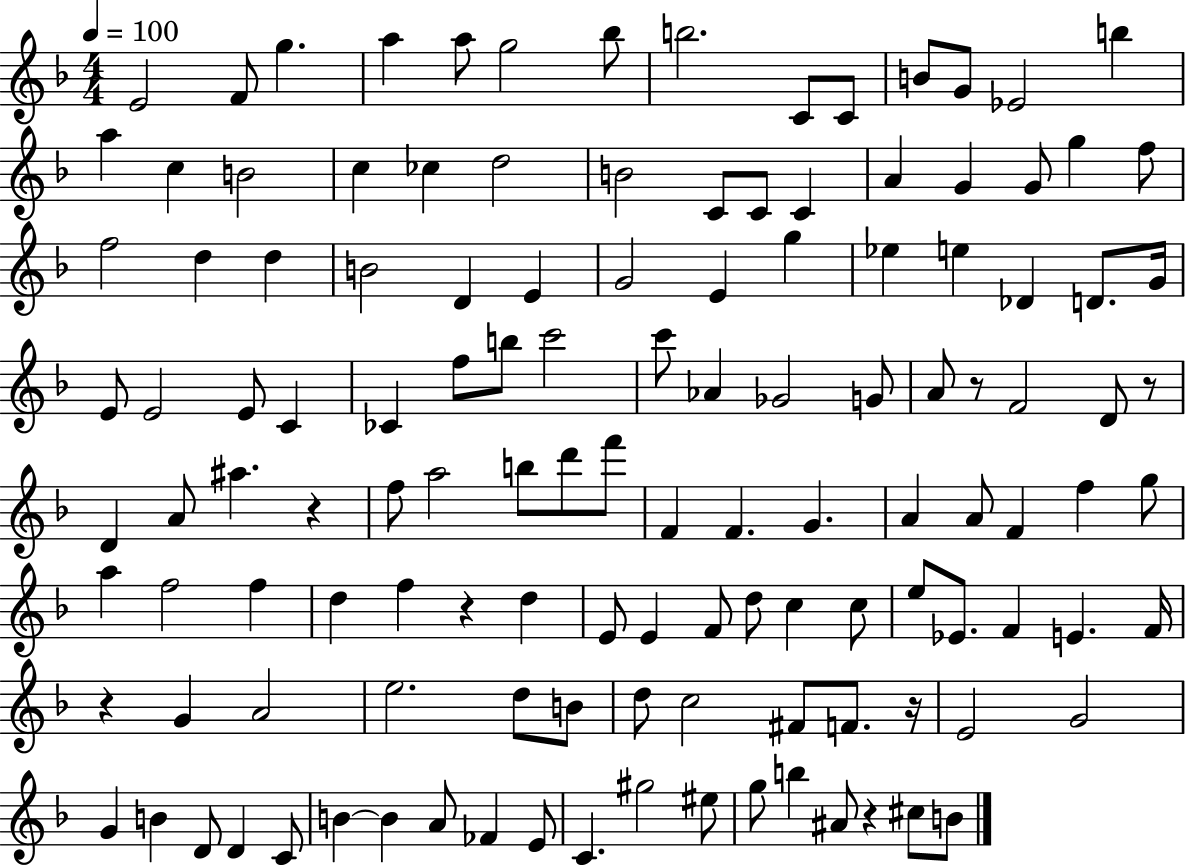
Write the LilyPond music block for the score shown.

{
  \clef treble
  \numericTimeSignature
  \time 4/4
  \key f \major
  \tempo 4 = 100
  e'2 f'8 g''4. | a''4 a''8 g''2 bes''8 | b''2. c'8 c'8 | b'8 g'8 ees'2 b''4 | \break a''4 c''4 b'2 | c''4 ces''4 d''2 | b'2 c'8 c'8 c'4 | a'4 g'4 g'8 g''4 f''8 | \break f''2 d''4 d''4 | b'2 d'4 e'4 | g'2 e'4 g''4 | ees''4 e''4 des'4 d'8. g'16 | \break e'8 e'2 e'8 c'4 | ces'4 f''8 b''8 c'''2 | c'''8 aes'4 ges'2 g'8 | a'8 r8 f'2 d'8 r8 | \break d'4 a'8 ais''4. r4 | f''8 a''2 b''8 d'''8 f'''8 | f'4 f'4. g'4. | a'4 a'8 f'4 f''4 g''8 | \break a''4 f''2 f''4 | d''4 f''4 r4 d''4 | e'8 e'4 f'8 d''8 c''4 c''8 | e''8 ees'8. f'4 e'4. f'16 | \break r4 g'4 a'2 | e''2. d''8 b'8 | d''8 c''2 fis'8 f'8. r16 | e'2 g'2 | \break g'4 b'4 d'8 d'4 c'8 | b'4~ b'4 a'8 fes'4 e'8 | c'4. gis''2 eis''8 | g''8 b''4 ais'8 r4 cis''8 b'8 | \break \bar "|."
}